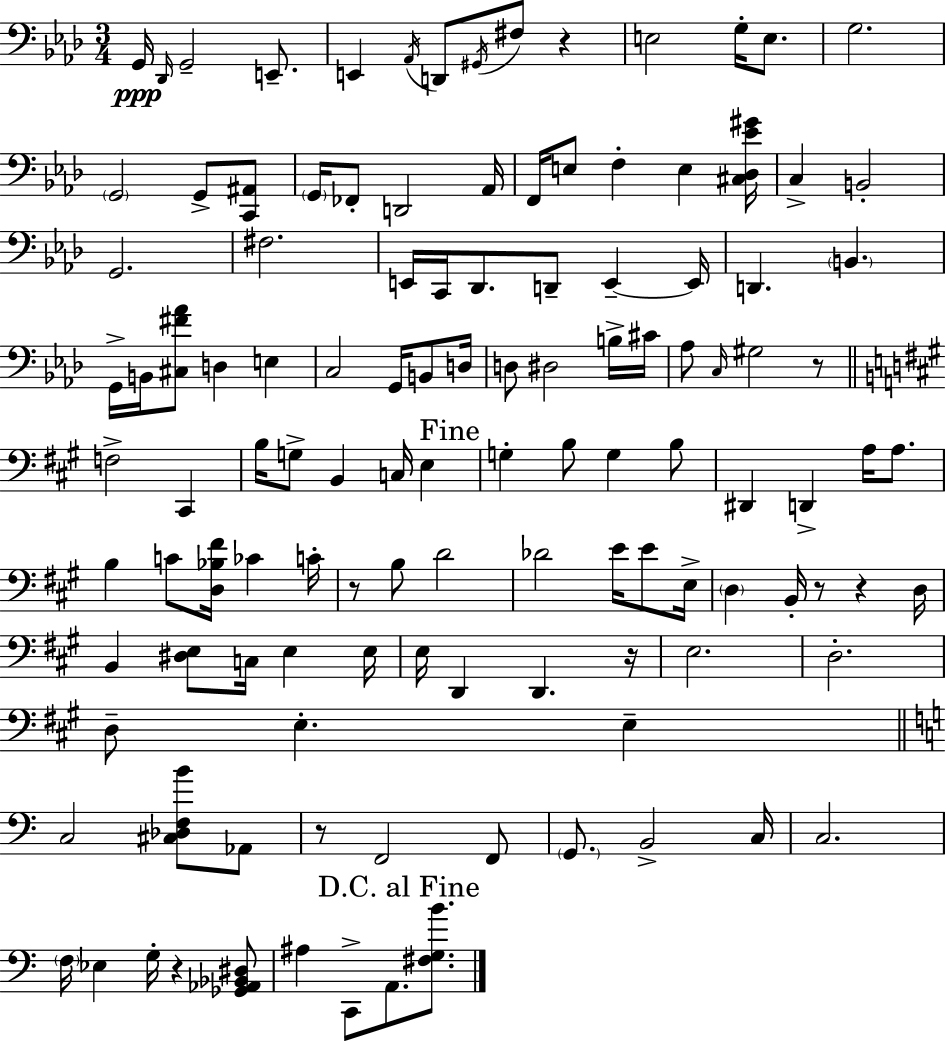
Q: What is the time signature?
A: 3/4